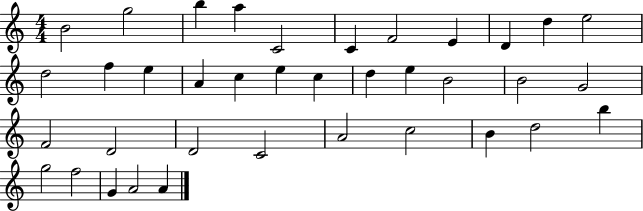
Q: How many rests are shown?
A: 0